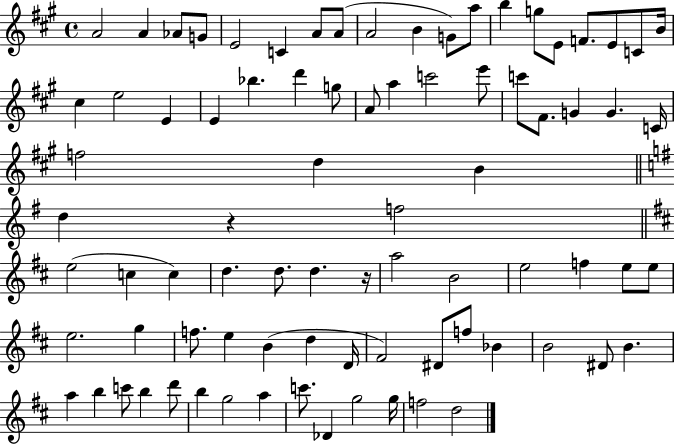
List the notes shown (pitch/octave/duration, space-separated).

A4/h A4/q Ab4/e G4/e E4/h C4/q A4/e A4/e A4/h B4/q G4/e A5/e B5/q G5/e E4/e F4/e. E4/e C4/e B4/s C#5/q E5/h E4/q E4/q Bb5/q. D6/q G5/e A4/e A5/q C6/h E6/e C6/e F#4/e. G4/q G4/q. C4/s F5/h D5/q B4/q D5/q R/q F5/h E5/h C5/q C5/q D5/q. D5/e. D5/q. R/s A5/h B4/h E5/h F5/q E5/e E5/e E5/h. G5/q F5/e. E5/q B4/q D5/q D4/s F#4/h D#4/e F5/e Bb4/q B4/h D#4/e B4/q. A5/q B5/q C6/e B5/q D6/e B5/q G5/h A5/q C6/e. Db4/q G5/h G5/s F5/h D5/h